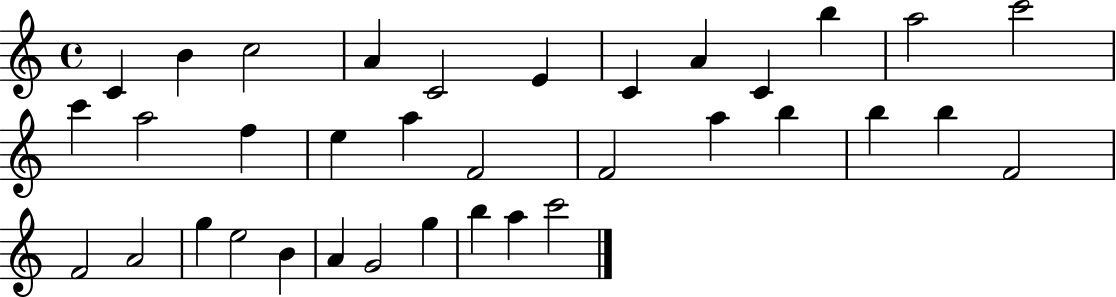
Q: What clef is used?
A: treble